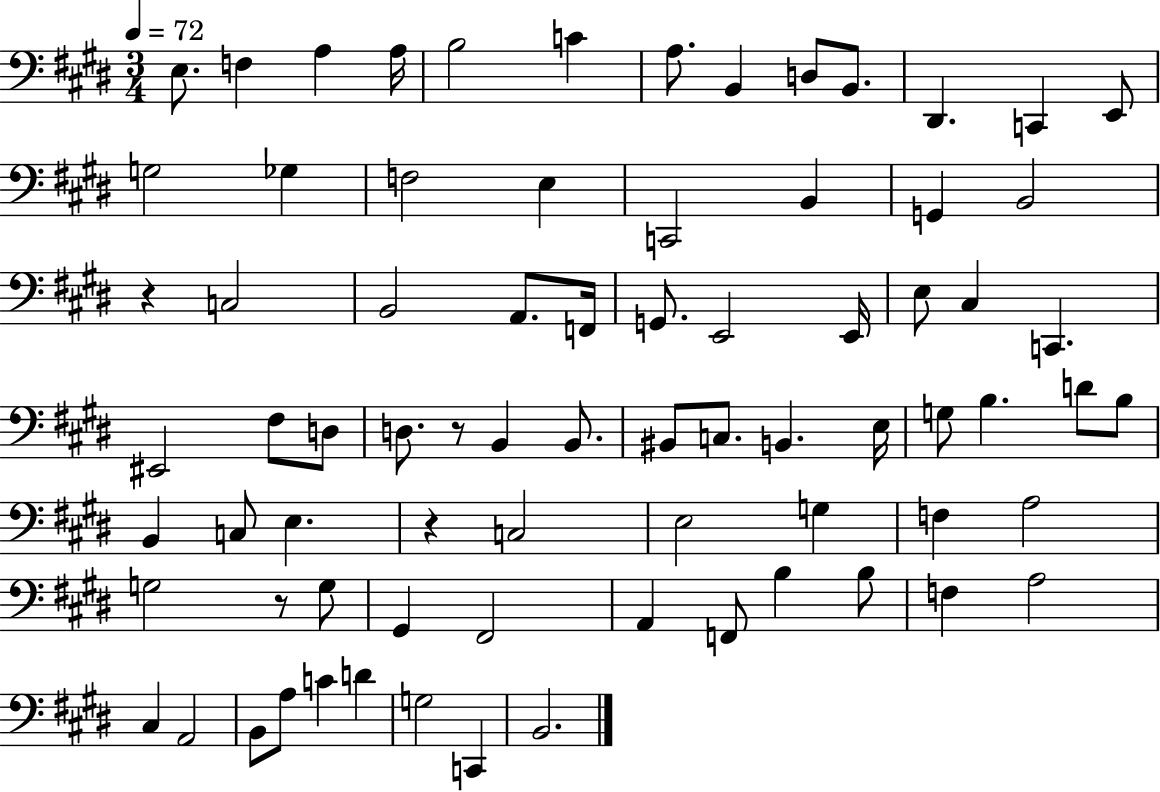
{
  \clef bass
  \numericTimeSignature
  \time 3/4
  \key e \major
  \tempo 4 = 72
  e8. f4 a4 a16 | b2 c'4 | a8. b,4 d8 b,8. | dis,4. c,4 e,8 | \break g2 ges4 | f2 e4 | c,2 b,4 | g,4 b,2 | \break r4 c2 | b,2 a,8. f,16 | g,8. e,2 e,16 | e8 cis4 c,4. | \break eis,2 fis8 d8 | d8. r8 b,4 b,8. | bis,8 c8. b,4. e16 | g8 b4. d'8 b8 | \break b,4 c8 e4. | r4 c2 | e2 g4 | f4 a2 | \break g2 r8 g8 | gis,4 fis,2 | a,4 f,8 b4 b8 | f4 a2 | \break cis4 a,2 | b,8 a8 c'4 d'4 | g2 c,4 | b,2. | \break \bar "|."
}